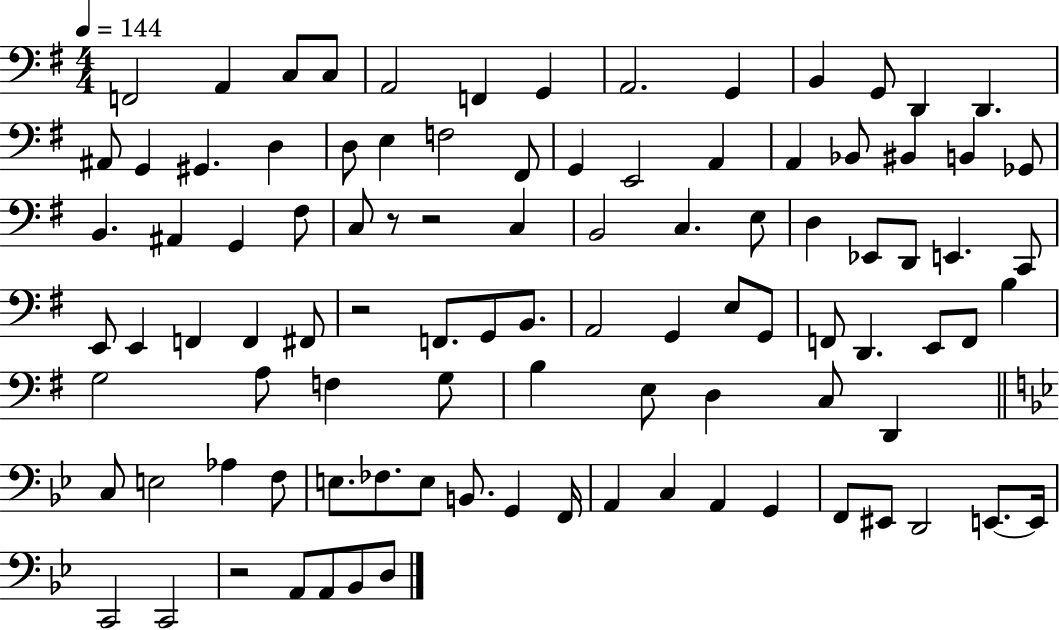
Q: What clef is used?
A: bass